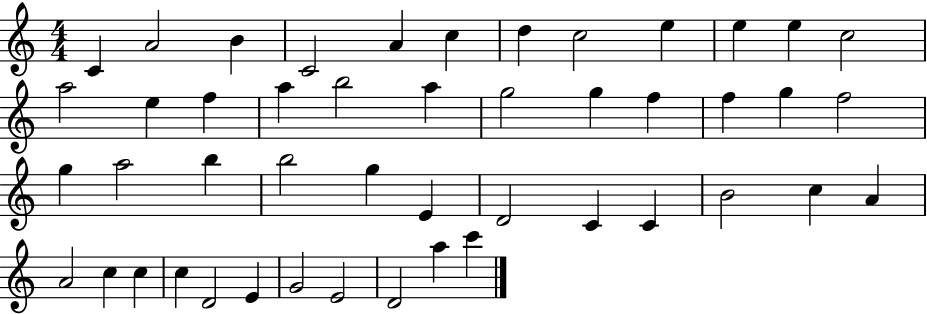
X:1
T:
M:4/4
L:1/8
K:C
C2 A4 B2 | C4 A2 c2 | d2 c4 e2 | e2 e2 c4 |
a4 e2 f2 | a2 b4 a2 | g4 g2 f2 | f2 g2 f4 |
g2 a4 b2 | b4 g2 E2 | D4 C2 C2 | B4 c2 A2 |
A4 c2 c2 | c2 D4 E2 | G4 E4 | D4 a2 c'2 |]